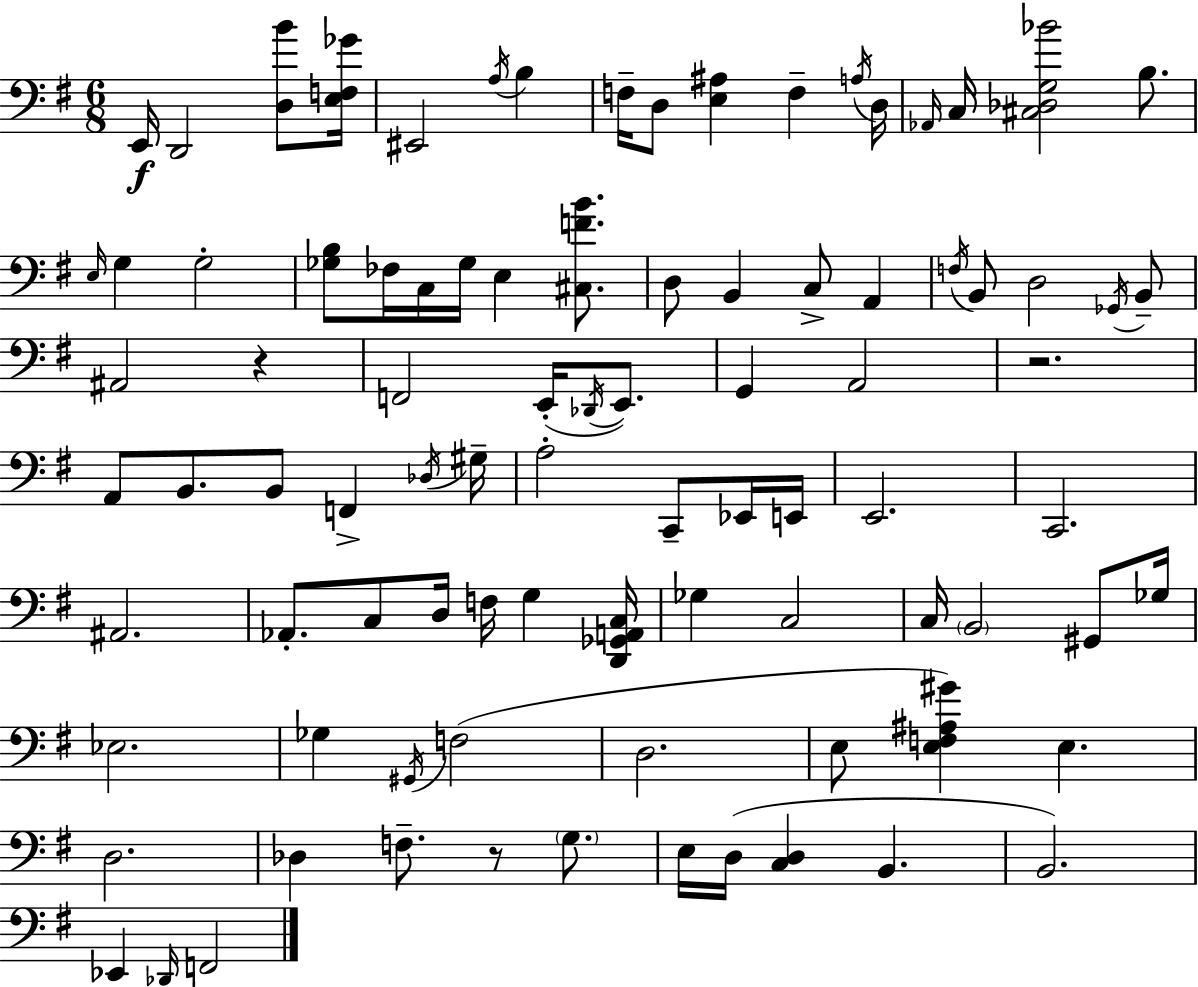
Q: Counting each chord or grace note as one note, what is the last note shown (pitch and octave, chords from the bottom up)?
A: F2